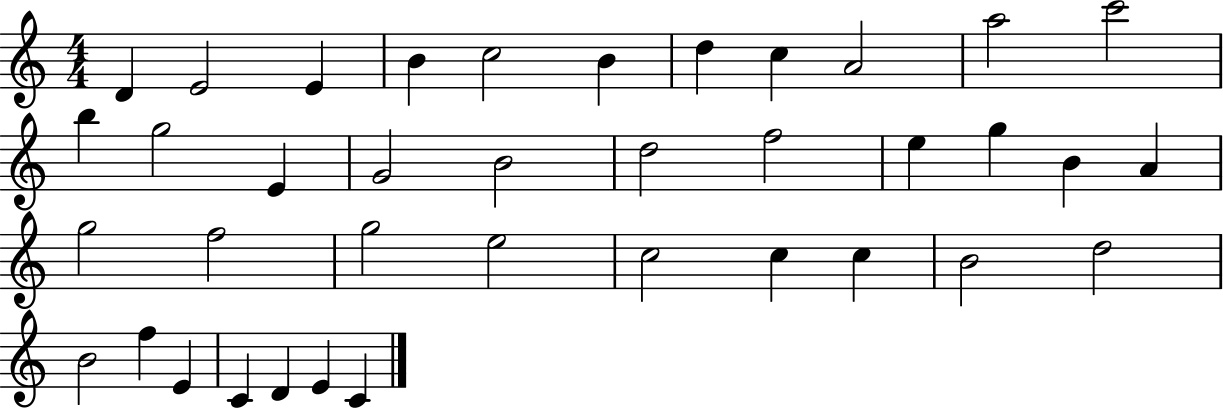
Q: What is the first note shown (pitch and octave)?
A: D4